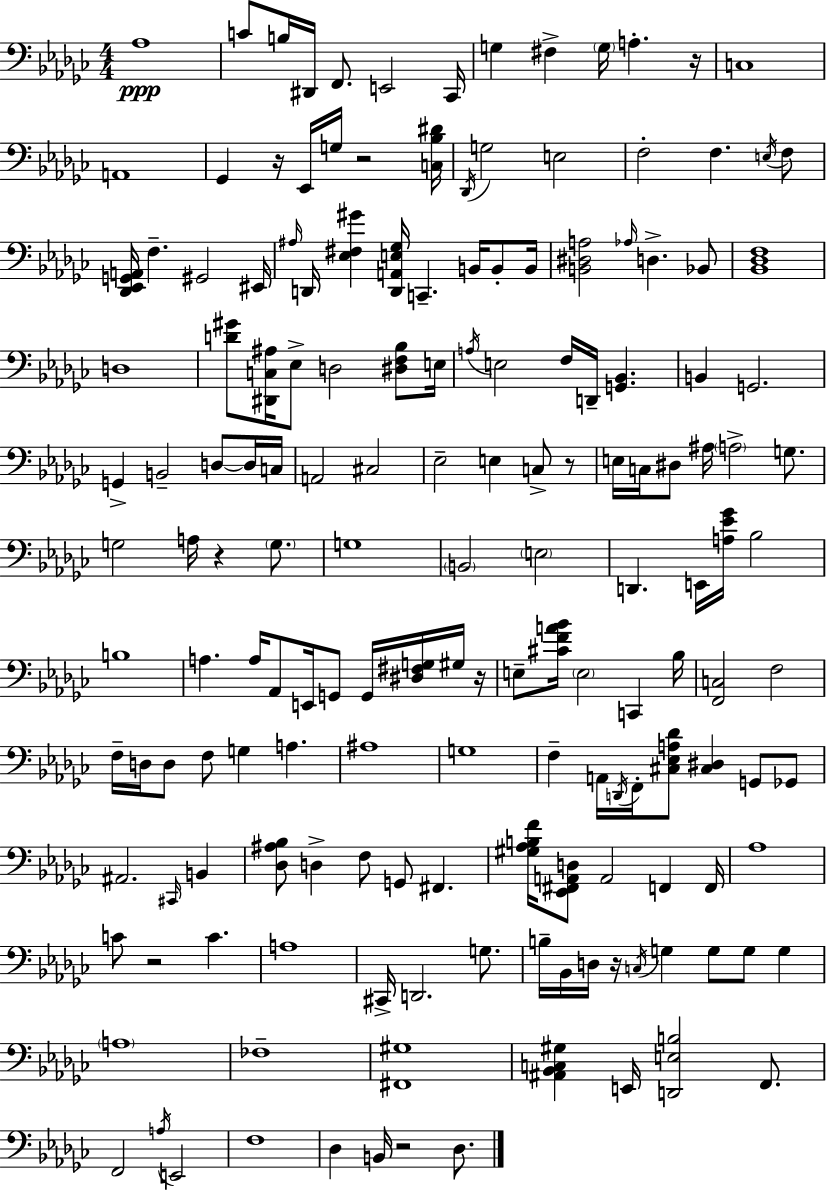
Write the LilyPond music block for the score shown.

{
  \clef bass
  \numericTimeSignature
  \time 4/4
  \key ees \minor
  aes1\ppp | c'8 b16 dis,16 f,8. e,2 ces,16 | g4 fis4-> \parenthesize g16 a4.-. r16 | c1 | \break a,1 | ges,4 r16 ees,16 g16 r2 <c bes dis'>16 | \acciaccatura { des,16 } g2 e2 | f2-. f4. \acciaccatura { e16 } f8 | \break <des, ees, g, a,>16 f4.-- gis,2 eis,16 | \grace { ais16 } d,16 <ees fis gis'>4 <d, a, e ges>16 c,4.-- b,16 b,8-. b,16 | <b, dis a>2 \grace { aes16 } d4.-> bes,8 | <bes, des f>1 | \break d1 | <d' gis'>8 <dis, c ais>16 ees8-> d2 <dis f bes>8 e16 | \acciaccatura { a16 } e2 f16 d,16-- <g, bes,>4. | b,4 g,2. | \break g,4-> b,2-- d8~ d16 c16 | a,2 cis2 | ees2-- e4 c8-> r8 | e16 c16 dis8 ais16 \parenthesize a2-> g8. | \break g2 a16 r4 \parenthesize g8. | g1 | \parenthesize b,2 \parenthesize e2 | d,4. e,16 <a ees' ges'>16 bes2 | \break b1 | a4. a16 aes,8 e,16 g,8 g,16 <dis fis g>16 gis16 r16 | e8-- <cis' f' a' bes'>16 \parenthesize e2 c,4 bes16 | <f, c>2 f2 | \break f16-- d16 d8 f8 g4 a4. | ais1 | g1 | f4-- a,16 \acciaccatura { d,16 } f,16-. <cis ees a des'>8 <cis dis>4 g,8 ges,8 | \break ais,2. \grace { cis,16 } b,4 | <des ais bes>8 d4-> f8 g,8 fis,4. | <gis aes b f'>16 <ees, fis, a, d>8 a,2 f,4 f,16 | aes1 | \break c'8 r2 c'4. | a1 | cis,16-> d,2. g8. | b16-- bes,16 d16 r16 \acciaccatura { c16 } g4 g8 g8 g4 | \break \parenthesize a1 | fes1-- | <fis, gis>1 | <ais, bes, c gis>4 e,16 <d, e b>2 f,8. | \break f,2 \acciaccatura { a16 } e,2 | f1 | des4 b,16 r2 des8. | \bar "|."
}